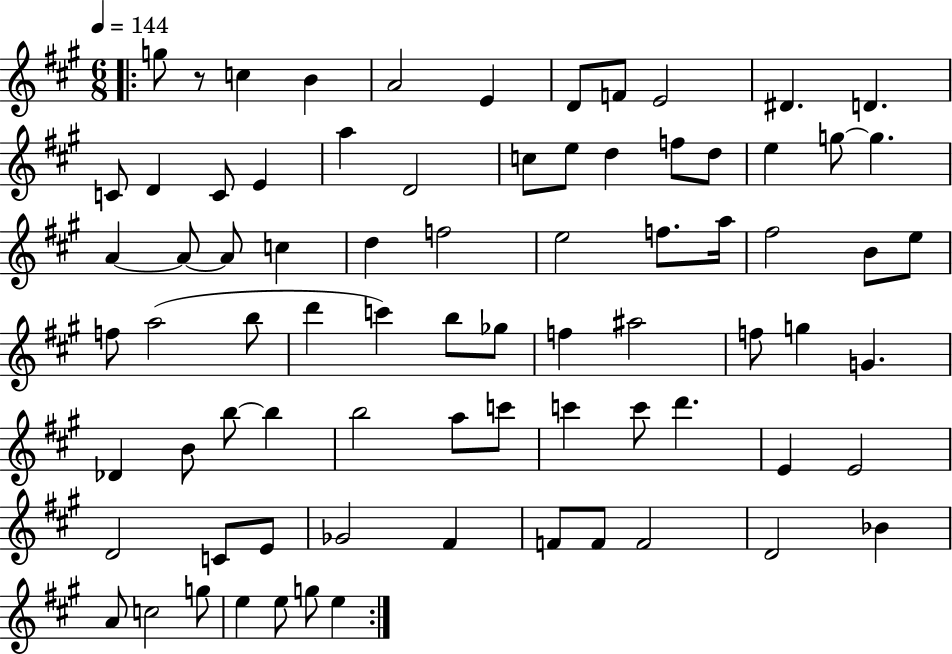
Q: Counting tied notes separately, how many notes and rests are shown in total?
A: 78